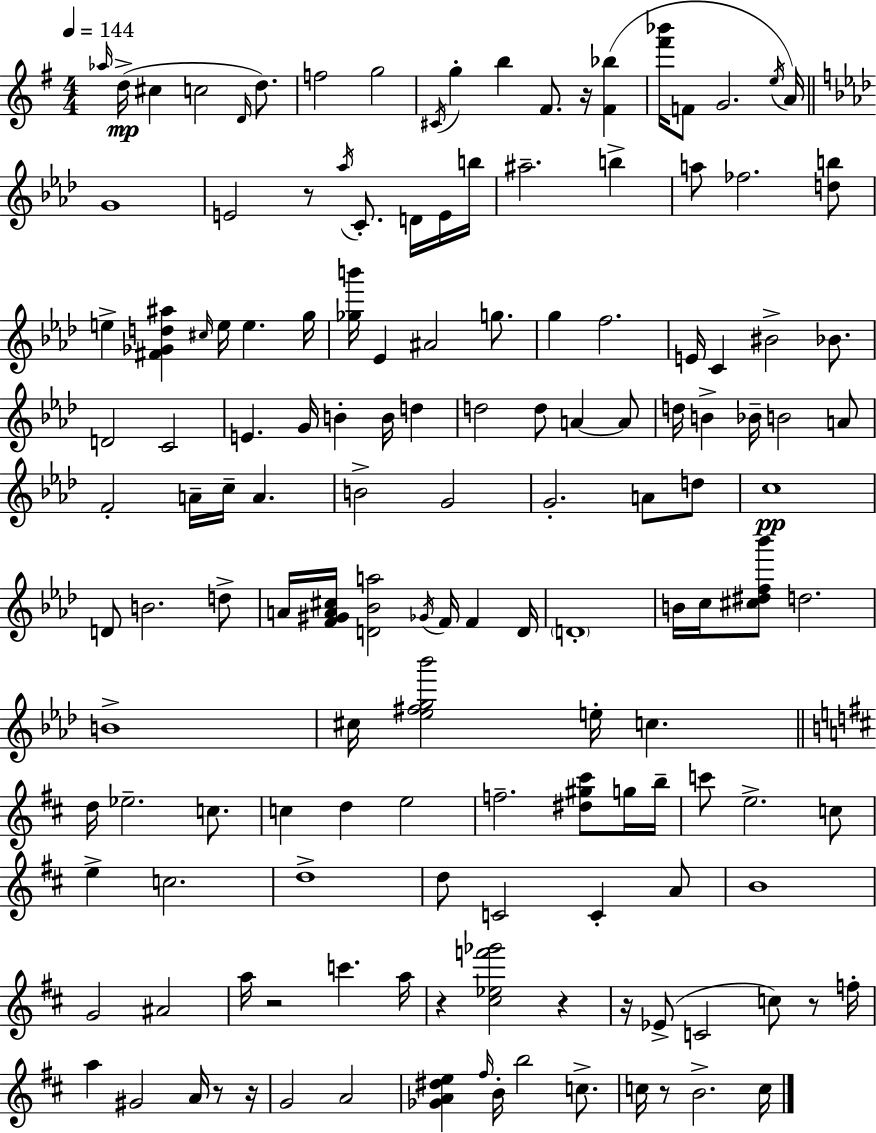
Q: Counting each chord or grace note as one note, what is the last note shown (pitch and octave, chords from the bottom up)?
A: C5